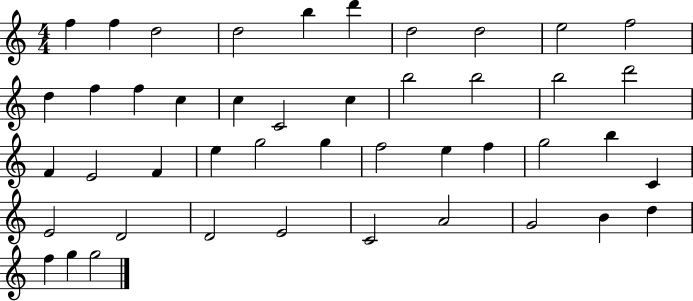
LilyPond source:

{
  \clef treble
  \numericTimeSignature
  \time 4/4
  \key c \major
  f''4 f''4 d''2 | d''2 b''4 d'''4 | d''2 d''2 | e''2 f''2 | \break d''4 f''4 f''4 c''4 | c''4 c'2 c''4 | b''2 b''2 | b''2 d'''2 | \break f'4 e'2 f'4 | e''4 g''2 g''4 | f''2 e''4 f''4 | g''2 b''4 c'4 | \break e'2 d'2 | d'2 e'2 | c'2 a'2 | g'2 b'4 d''4 | \break f''4 g''4 g''2 | \bar "|."
}